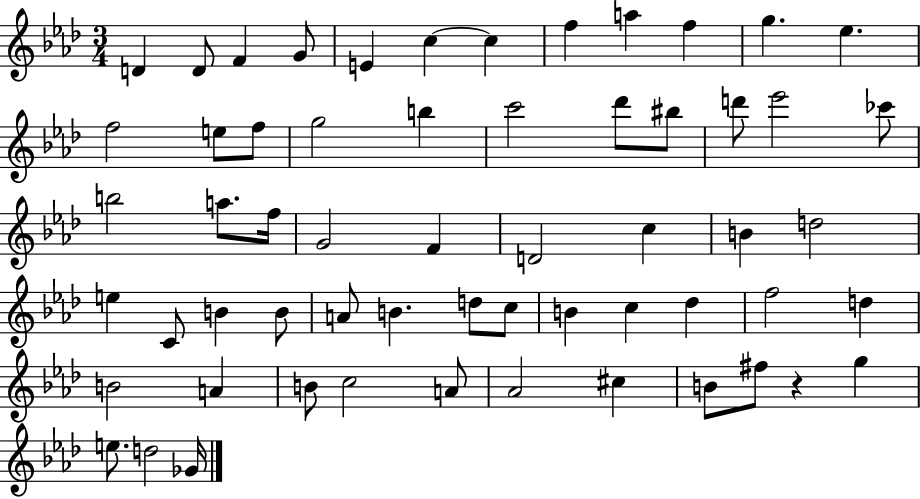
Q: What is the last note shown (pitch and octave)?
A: Gb4